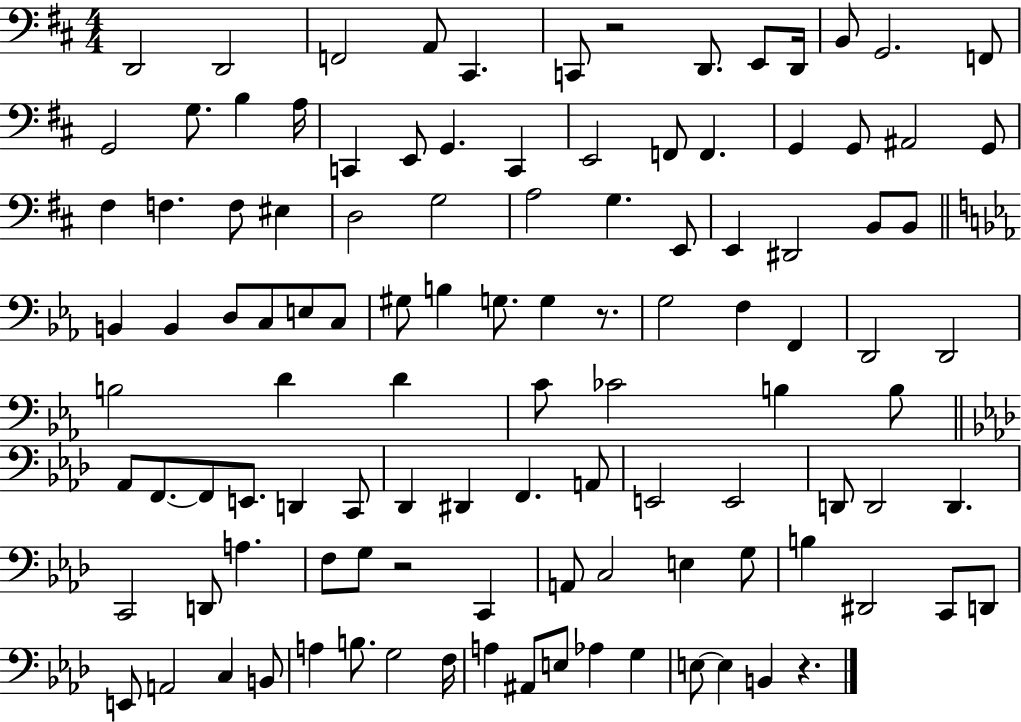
D2/h D2/h F2/h A2/e C#2/q. C2/e R/h D2/e. E2/e D2/s B2/e G2/h. F2/e G2/h G3/e. B3/q A3/s C2/q E2/e G2/q. C2/q E2/h F2/e F2/q. G2/q G2/e A#2/h G2/e F#3/q F3/q. F3/e E#3/q D3/h G3/h A3/h G3/q. E2/e E2/q D#2/h B2/e B2/e B2/q B2/q D3/e C3/e E3/e C3/e G#3/e B3/q G3/e. G3/q R/e. G3/h F3/q F2/q D2/h D2/h B3/h D4/q D4/q C4/e Cb4/h B3/q B3/e Ab2/e F2/e. F2/e E2/e. D2/q C2/e Db2/q D#2/q F2/q. A2/e E2/h E2/h D2/e D2/h D2/q. C2/h D2/e A3/q. F3/e G3/e R/h C2/q A2/e C3/h E3/q G3/e B3/q D#2/h C2/e D2/e E2/e A2/h C3/q B2/e A3/q B3/e. G3/h F3/s A3/q A#2/e E3/e Ab3/q G3/q E3/e E3/q B2/q R/q.